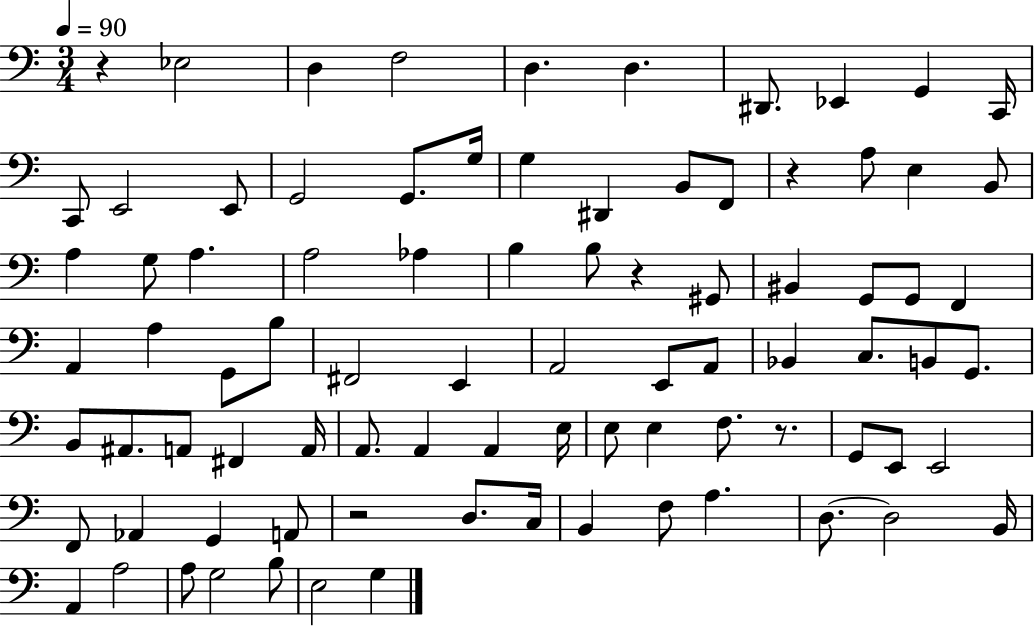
{
  \clef bass
  \numericTimeSignature
  \time 3/4
  \key c \major
  \tempo 4 = 90
  r4 ees2 | d4 f2 | d4. d4. | dis,8. ees,4 g,4 c,16 | \break c,8 e,2 e,8 | g,2 g,8. g16 | g4 dis,4 b,8 f,8 | r4 a8 e4 b,8 | \break a4 g8 a4. | a2 aes4 | b4 b8 r4 gis,8 | bis,4 g,8 g,8 f,4 | \break a,4 a4 g,8 b8 | fis,2 e,4 | a,2 e,8 a,8 | bes,4 c8. b,8 g,8. | \break b,8 ais,8. a,8 fis,4 a,16 | a,8. a,4 a,4 e16 | e8 e4 f8. r8. | g,8 e,8 e,2 | \break f,8 aes,4 g,4 a,8 | r2 d8. c16 | b,4 f8 a4. | d8.~ d2 b,16 | \break a,4 a2 | a8 g2 b8 | e2 g4 | \bar "|."
}